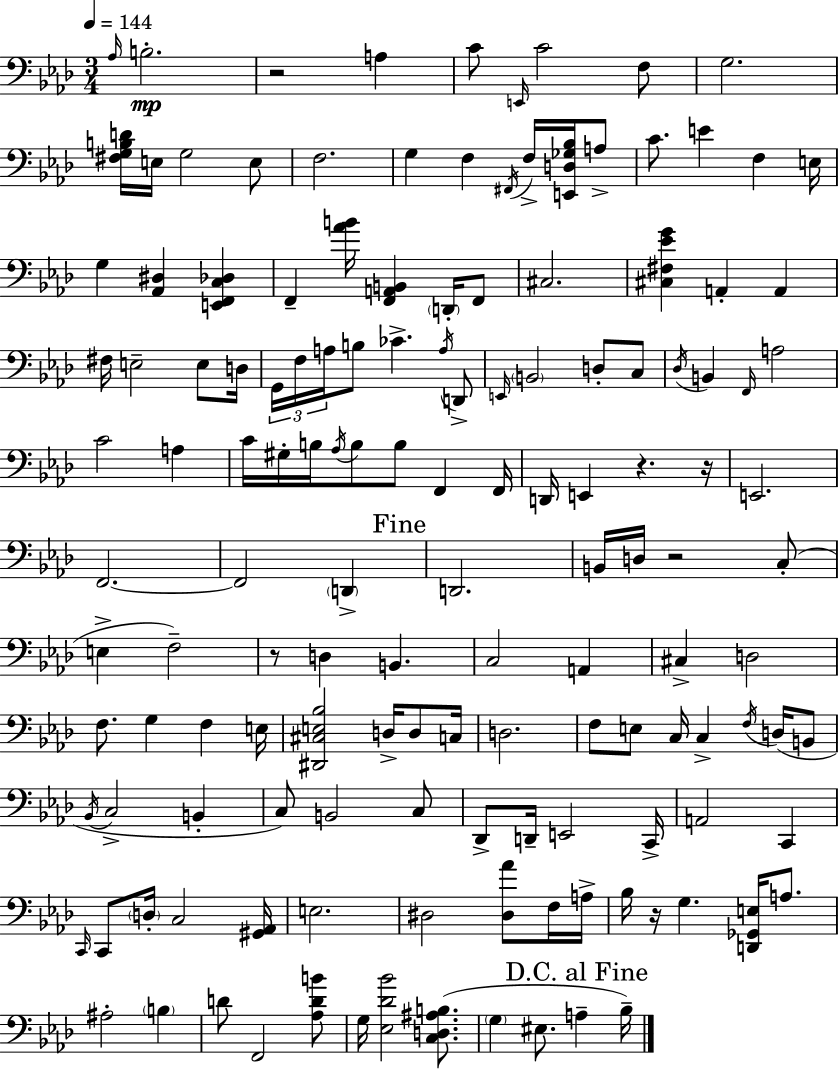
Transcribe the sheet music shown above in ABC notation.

X:1
T:
M:3/4
L:1/8
Q:1/4=144
K:Fm clef=bass
{A,/2} !mp!.=B,6 | z4 =A,2 | C {=E,,/2} C4 F, | G,6 |
[^F,G,=B,=D]/2 =E,/2 G,4 =E, | F,6 | G,2 F,2 {/^F,,/2} !accent!=F,/2 [=E,,=D,_G,B,]/2 !accent!=A, | C3/2 =E2 F,2 =E,/2 |
G,2 [A,,^D,]2 [=E,,F,,C,_D,]2 | !tenuto!F,,2 [A=B]/2 [F,,=A,,=B,,]2 .=D,,/2 F,, | ^C,6 | [^C,^F,EG]2 .=A,,2 =A,,2 |
^F,/2 !tenuto!=E,4 =E, =D,/2 | (3G,,/2 F,/2 =A,/2 =B, !accent!_C3 {/=A,/2} !accent!=D,, | {=E,,/2} =B,,4 .=D, C, | {/D,/2} =B,,2 {F,,/2} =A,4 |
C4 =A,2 | C/2 .^G,/2 =B,/2 {/A,/2} =B, =B, F,,2 F,,/2 | =D,,/2 =E,,2 z3 z/2 | =E,,6 |
F,,6- | F,,4 !accent!=D,,2 "^Fine"| =D,,6 | =B,,/2 =D,/2 z4 (.C, |
!accent!=E,2 !tenuto!F,4) | z =D,2 =B,,3 | C,4 =A,,2 | !accent!^C,2 =D,4 |
F,3/2 G,2 F,2 =E,/2 | [^D,,^C,=E,B,]4 !accent!=D,/2 =D, =C,/2 | =D,6 | F, =E, C,/2 !accent!C,2 {/F,/2} (=D,/2 =B,, |
{/B,,/2} !accent!C,4 .=B,,2 | C,) =B,,4 C, | !accent!D,, !tenuto!=D,,/2 =E,,4 !accent!C,,/2 | =A,,4 C,,2 |
{C,,/2} C,, .=D,/2 C,4 [^G,,A,,]/2 | =E,6 | ^D,4 [^D,A] F,/2 !accent!=A,/2 | B,/2 z/2 G,3 [=D,,_G,,=E,]/2 =A,3/2 |
.^A,4 =B,2 | =D F,,4 [A,=D=B] | G,/2 [E,DB]4 ([C,=D,^A,=B,]3/2 | G,2 ^E,3/2 !tenuto!=A,2 !tenuto!B,/2) "^D.C. al Fine"|]